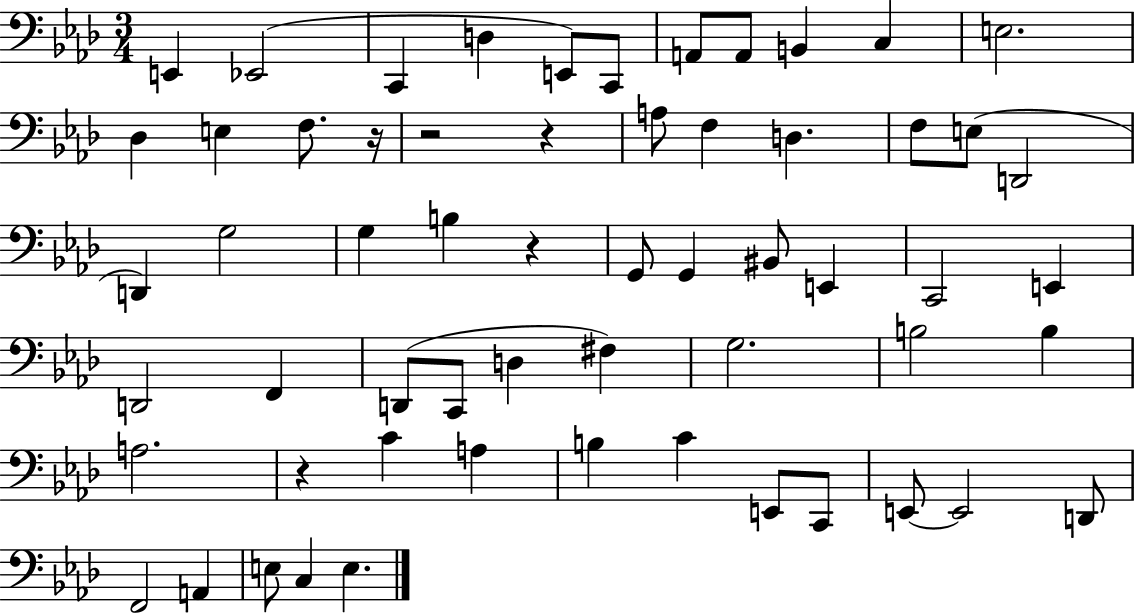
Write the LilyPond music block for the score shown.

{
  \clef bass
  \numericTimeSignature
  \time 3/4
  \key aes \major
  e,4 ees,2( | c,4 d4 e,8) c,8 | a,8 a,8 b,4 c4 | e2. | \break des4 e4 f8. r16 | r2 r4 | a8 f4 d4. | f8 e8( d,2 | \break d,4) g2 | g4 b4 r4 | g,8 g,4 bis,8 e,4 | c,2 e,4 | \break d,2 f,4 | d,8( c,8 d4 fis4) | g2. | b2 b4 | \break a2. | r4 c'4 a4 | b4 c'4 e,8 c,8 | e,8~ e,2 d,8 | \break f,2 a,4 | e8 c4 e4. | \bar "|."
}